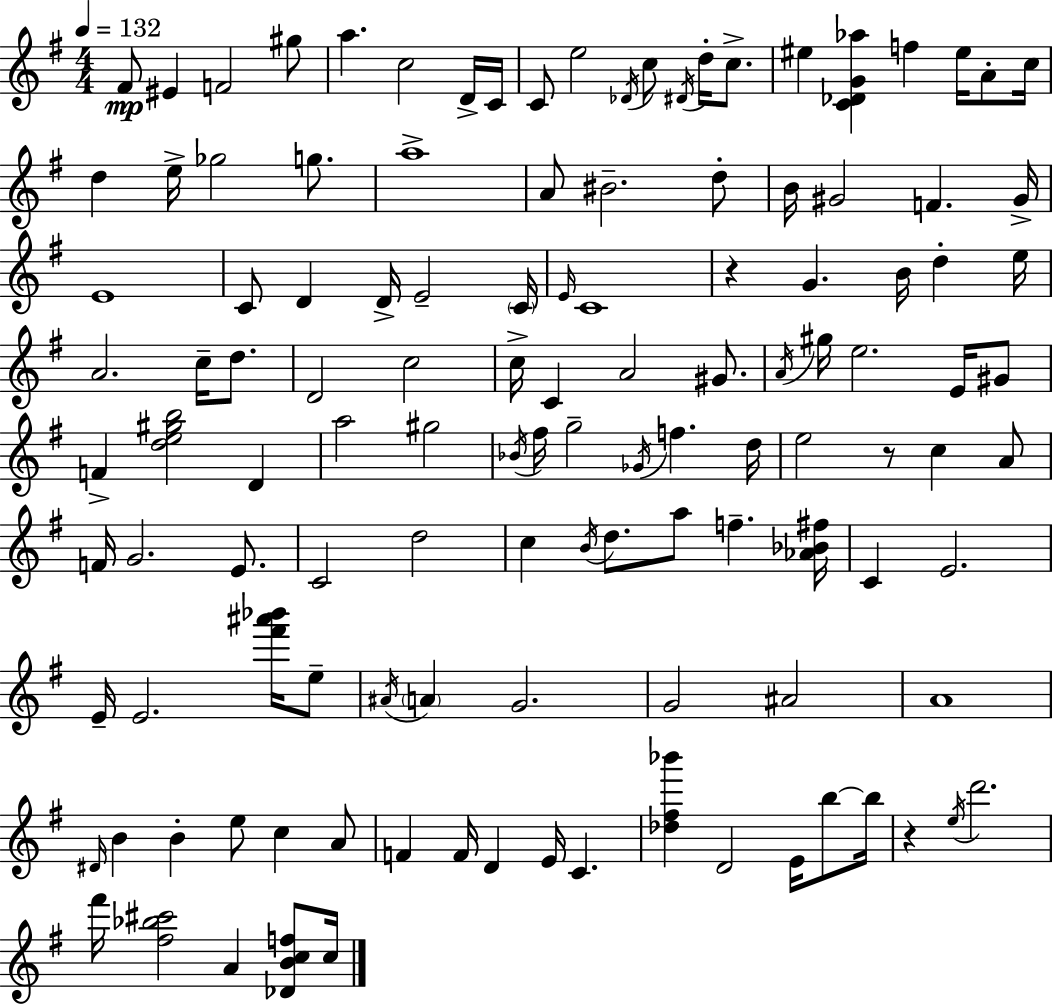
{
  \clef treble
  \numericTimeSignature
  \time 4/4
  \key e \minor
  \tempo 4 = 132
  fis'8\mp eis'4 f'2 gis''8 | a''4. c''2 d'16-> c'16 | c'8 e''2 \acciaccatura { des'16 } c''8 \acciaccatura { dis'16 } d''16-. c''8.-> | eis''4 <c' des' g' aes''>4 f''4 eis''16 a'8-. c''16 | \break d''4 e''16-> ges''2 g''8. | a''1-> | a'8 bis'2.-- d''8-. | b'16 gis'2 f'4. gis'16-> | \break e'1 | c'8 d'4 d'16-> e'2-- \parenthesize c'16 | \grace { e'16 } c'1 | r4 g'4. b'16 d''4-. e''16 | \break a'2. c''16-- d''8. | d'2 c''2 | c''16-> c'4 a'2 gis'8. | \acciaccatura { a'16 } gis''16 e''2. e'16 gis'8 | \break f'4-> <d'' e'' gis'' b''>2 d'4 | a''2 gis''2 | \acciaccatura { bes'16 } fis''16 g''2-- \acciaccatura { ges'16 } f''4. d''16 | e''2 r8 c''4 a'8 | \break f'16 g'2. e'8. | c'2 d''2 | c''4 \acciaccatura { b'16 } d''8. a''8 f''4.-- <aes' bes' fis''>16 | c'4 e'2. | \break e'16-- e'2. <fis''' ais''' bes'''>16 e''8-- | \acciaccatura { ais'16 } \parenthesize a'4 g'2. | g'2 ais'2 | a'1 | \break \grace { dis'16 } b'4 b'4-. e''8 c''4 a'8 | f'4 f'16 d'4 e'16 c'4. | <des'' fis'' bes'''>4 d'2 e'16 b''8~ b''16 | r4 \acciaccatura { e''16 } d'''2. | \break fis'''16 <fis'' bes'' cis'''>2 a'4 <des' b' c'' f''>8 c''16 | \bar "|."
}